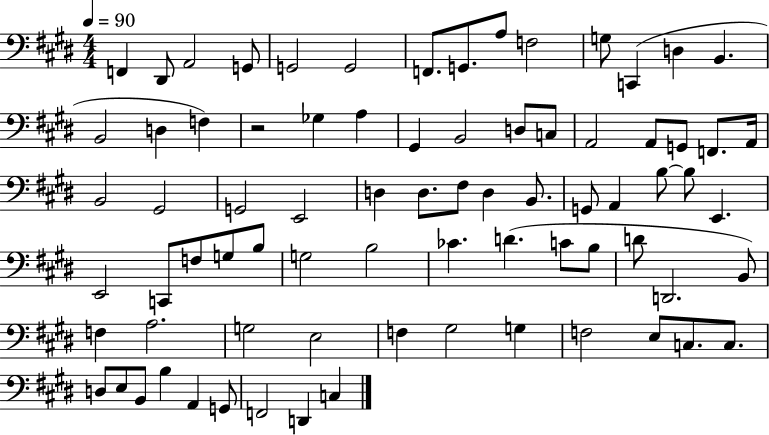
F2/q D#2/e A2/h G2/e G2/h G2/h F2/e. G2/e. A3/e F3/h G3/e C2/q D3/q B2/q. B2/h D3/q F3/q R/h Gb3/q A3/q G#2/q B2/h D3/e C3/e A2/h A2/e G2/e F2/e. A2/s B2/h G#2/h G2/h E2/h D3/q D3/e. F#3/e D3/q B2/e. G2/e A2/q B3/e B3/e E2/q. E2/h C2/e F3/e G3/e B3/e G3/h B3/h Cb4/q. D4/q. C4/e B3/e D4/e D2/h. B2/e F3/q A3/h. G3/h E3/h F3/q G#3/h G3/q F3/h E3/e C3/e. C3/e. D3/e E3/e B2/e B3/q A2/q G2/e F2/h D2/q C3/q